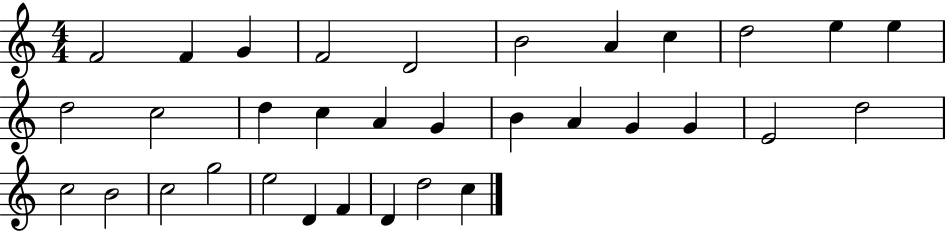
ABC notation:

X:1
T:
M:4/4
L:1/8
K:C
F4 F2 G2 | F4 D4 | B4 A2 c2 | d4 e2 e2 |
d4 c4 | d2 c2 A2 G2 | B2 A2 G2 G2 | E4 d4 |
c4 B4 | c4 g4 | e4 D2 F2 | D2 d4 c2 |]